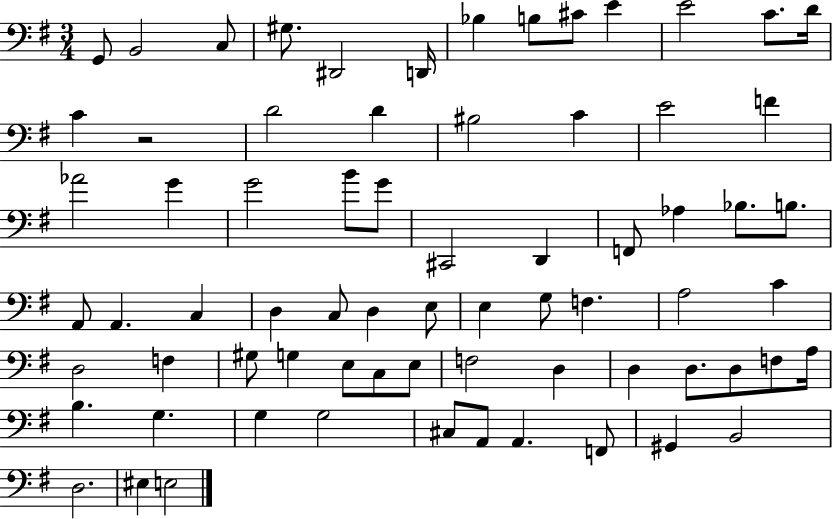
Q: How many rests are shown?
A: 1